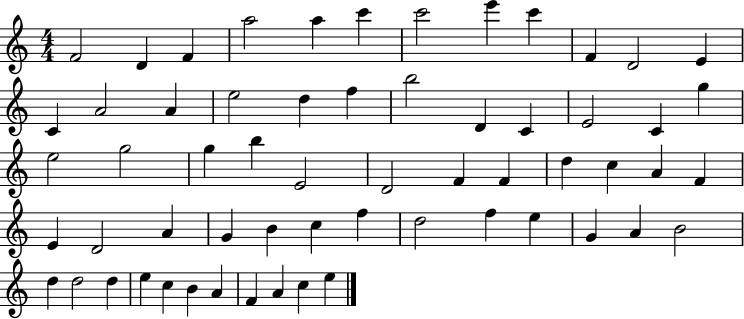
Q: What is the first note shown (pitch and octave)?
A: F4